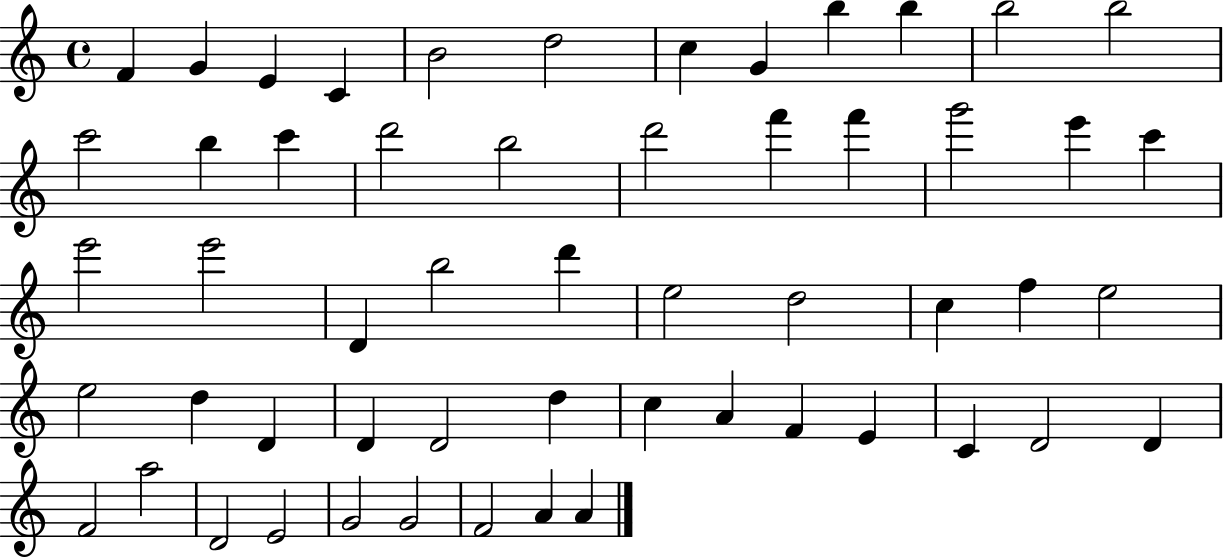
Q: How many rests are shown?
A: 0